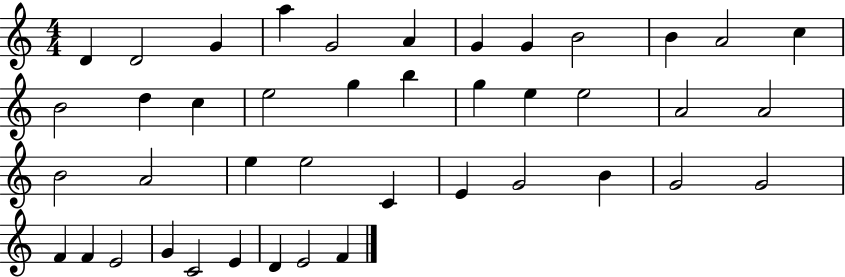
X:1
T:
M:4/4
L:1/8
K:C
D2 D4 G2 | a2 G4 A2 | G2 G2 B4 | B2 A4 c2 |
B4 d2 c2 | e4 g2 b2 | g2 e2 e4 | A4 A4 |
B4 A4 | e2 e4 C2 | E2 G4 B2 | G4 G4 |
F2 F2 E4 | G2 C4 E2 | D2 E4 F2 |]